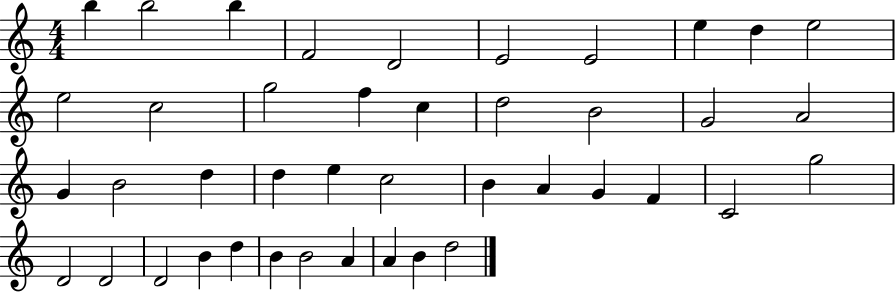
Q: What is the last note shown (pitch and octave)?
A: D5